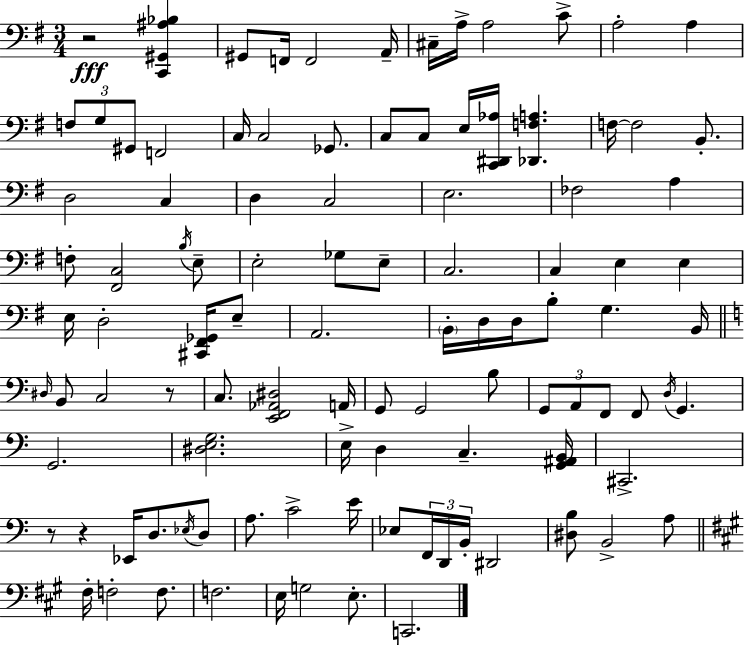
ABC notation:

X:1
T:
M:3/4
L:1/8
K:Em clef=bass
!fff!z4 [C,,^G,,^A,_B,]2 | ^G,, =F,,/2 =F,,4 !tenuto!A,,/2 | !tenuto!^C,/2 !accent!A,/2 A,4 !accent!=C | .A,4 A,2 |
(3=F, G, ^G,, =F,,4 | C,/2 C,4 _G,,3/2 | C, C, E,/2 [C,,^D,,_A,]/2 [_D,,=F,=A,]3 | =F,/2- =F,4 .B,,3/2 |
D,4 C,2 | D,2 C,4 | E,6 | _F,4 A,2 |
.=F, [^F,,C,]4 {/B,/2} !tenuto!E, | .E,4 _G, !tenuto!E, | C,6 | C,2 E,2 E,2 |
E,/2 .D,4 [^C,,F,,_G,,]/2 !tenuto!E, | A,,6 | .B,,/2 D,/2 D,/2 .B, G,3 B,,/2 ||
K:Am clef=bass
{^D,/2} B,, C,4 z | C,3/2 [E,,F,,_A,,^D,]4 =A,,/2 | G,, G,,4 B, | (3G,, A,, F,, F,, {/D,/2} G,,3 |
G,,6 | [^D,E,G,]6 | !accent!E,/2 D,2 !tenuto!C,3 [G,,^A,,B,,]/2 | !accent!^C,,6 |
z z2 _E,,/2 D,3/2 {/_E,/2} D, | A,3/2 !accent!C4 E/2 | _E, (3F,,/2 D,,/2 .B,,/2 ^D,,4 | [^D,B,] !accent!B,,4 A, ||
K:A clef=bass
.F,/2 .=F,4 =F,3/2 | =F,6 | E,/2 =G,4 .E,3/2 | =C,,6 |]